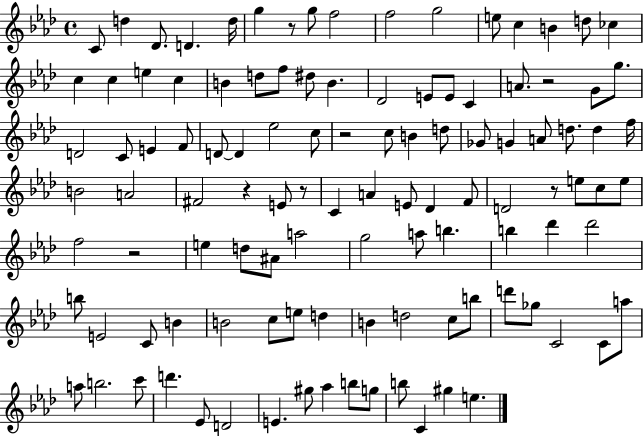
X:1
T:
M:C
L:1/8
K:Ab
C =d2 _D3/2 =D3 =d/2 | g2 z g f4 | f4 g4 | =e c2 =B2 =d _c2 |
c2 c2 =e2 c2 | =B2 =d f ^d =B3 | D4 =E =E C2 | =A3/2 z4 G g3/2 |
=D4 C =E2 F | =D- =D2 e4 c | z4 c =B2 =d | _G =G2 =A =d3/2 =d2 f/2 |
=B4 =A4 | ^F4 z2 =E z | C2 =A2 =E D2 F | =D4 z =e c =e |
f4 z4 | =e2 =d ^A =a4 | g4 =a =b3 | =b2 d'2 d'4 |
=b =E4 C =B2 | =B4 c =e =d2 | =B2 =d4 c =b | =d' _g C4 C =a |
=a =b6 c' | =d'3 E =D4 | =E3 ^g a2 =b =g | =b C2 ^g2 =e3 |]